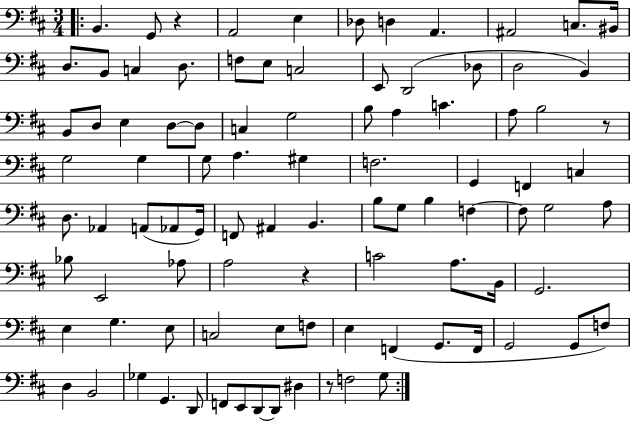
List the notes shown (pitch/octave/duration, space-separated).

B2/q. G2/e R/q A2/h E3/q Db3/e D3/q A2/q. A#2/h C3/e. B#2/s D3/e. B2/e C3/q D3/e. F3/e E3/e C3/h E2/e D2/h Db3/e D3/h B2/q B2/e D3/e E3/q D3/e D3/e C3/q G3/h B3/e A3/q C4/q. A3/e B3/h R/e G3/h G3/q G3/e A3/q. G#3/q F3/h. G2/q F2/q C3/q D3/e. Ab2/q A2/e Ab2/e G2/s F2/e A#2/q B2/q. B3/e G3/e B3/q F3/q F3/e G3/h A3/e Bb3/e E2/h Ab3/e A3/h R/q C4/h A3/e. B2/s G2/h. E3/q G3/q. E3/e C3/h E3/e F3/e E3/q F2/q G2/e. F2/s G2/h G2/e F3/e D3/q B2/h Gb3/q G2/q. D2/e F2/e E2/e D2/e D2/e D#3/q R/e F3/h G3/e